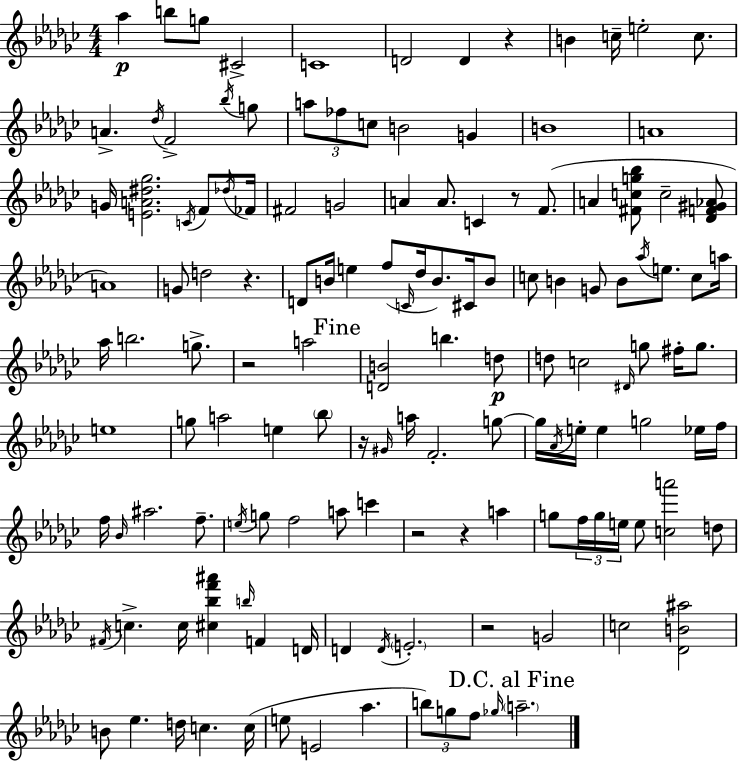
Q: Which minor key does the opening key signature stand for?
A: Eb minor